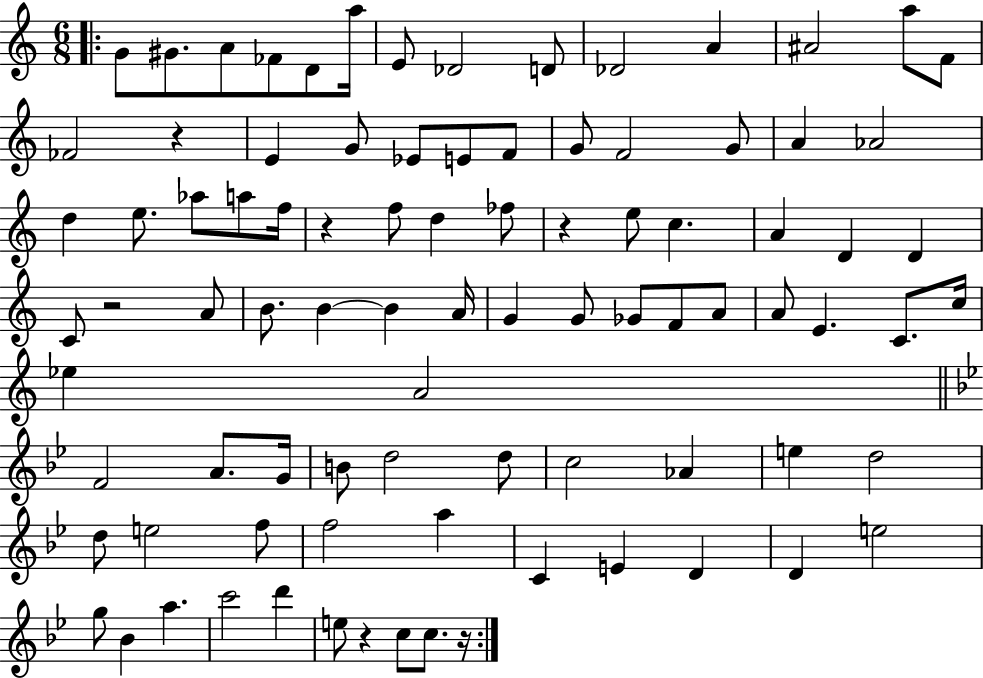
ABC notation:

X:1
T:
M:6/8
L:1/8
K:C
|: G ^G3/2 A _F D a/2 | E _D4 =D | _D4 A2 | ^A4 =a F |
_F4 z2 | E2 G _E =E F | G F4 G | A2 _A4 |
d2 e3/2 _a =a f/2 | z2 f d2 _f | z2 e c3 | A2 D2 D2 |
C z4 A | B3/2 B2- B2 A/2 | G2 G _G F A | A E3 C3/2 c/2 |
_e2 A4 ||
K:Gm
F4 A3/2 G/2 | =B d4 d | c4 _A2 | =e2 d4 |
d =e4 f | f4 a2 | C2 =E2 D2 | D2 =e4 |
g B2 a3 | c'4 d'2 | =e z2 c c3/2 z/2 :|